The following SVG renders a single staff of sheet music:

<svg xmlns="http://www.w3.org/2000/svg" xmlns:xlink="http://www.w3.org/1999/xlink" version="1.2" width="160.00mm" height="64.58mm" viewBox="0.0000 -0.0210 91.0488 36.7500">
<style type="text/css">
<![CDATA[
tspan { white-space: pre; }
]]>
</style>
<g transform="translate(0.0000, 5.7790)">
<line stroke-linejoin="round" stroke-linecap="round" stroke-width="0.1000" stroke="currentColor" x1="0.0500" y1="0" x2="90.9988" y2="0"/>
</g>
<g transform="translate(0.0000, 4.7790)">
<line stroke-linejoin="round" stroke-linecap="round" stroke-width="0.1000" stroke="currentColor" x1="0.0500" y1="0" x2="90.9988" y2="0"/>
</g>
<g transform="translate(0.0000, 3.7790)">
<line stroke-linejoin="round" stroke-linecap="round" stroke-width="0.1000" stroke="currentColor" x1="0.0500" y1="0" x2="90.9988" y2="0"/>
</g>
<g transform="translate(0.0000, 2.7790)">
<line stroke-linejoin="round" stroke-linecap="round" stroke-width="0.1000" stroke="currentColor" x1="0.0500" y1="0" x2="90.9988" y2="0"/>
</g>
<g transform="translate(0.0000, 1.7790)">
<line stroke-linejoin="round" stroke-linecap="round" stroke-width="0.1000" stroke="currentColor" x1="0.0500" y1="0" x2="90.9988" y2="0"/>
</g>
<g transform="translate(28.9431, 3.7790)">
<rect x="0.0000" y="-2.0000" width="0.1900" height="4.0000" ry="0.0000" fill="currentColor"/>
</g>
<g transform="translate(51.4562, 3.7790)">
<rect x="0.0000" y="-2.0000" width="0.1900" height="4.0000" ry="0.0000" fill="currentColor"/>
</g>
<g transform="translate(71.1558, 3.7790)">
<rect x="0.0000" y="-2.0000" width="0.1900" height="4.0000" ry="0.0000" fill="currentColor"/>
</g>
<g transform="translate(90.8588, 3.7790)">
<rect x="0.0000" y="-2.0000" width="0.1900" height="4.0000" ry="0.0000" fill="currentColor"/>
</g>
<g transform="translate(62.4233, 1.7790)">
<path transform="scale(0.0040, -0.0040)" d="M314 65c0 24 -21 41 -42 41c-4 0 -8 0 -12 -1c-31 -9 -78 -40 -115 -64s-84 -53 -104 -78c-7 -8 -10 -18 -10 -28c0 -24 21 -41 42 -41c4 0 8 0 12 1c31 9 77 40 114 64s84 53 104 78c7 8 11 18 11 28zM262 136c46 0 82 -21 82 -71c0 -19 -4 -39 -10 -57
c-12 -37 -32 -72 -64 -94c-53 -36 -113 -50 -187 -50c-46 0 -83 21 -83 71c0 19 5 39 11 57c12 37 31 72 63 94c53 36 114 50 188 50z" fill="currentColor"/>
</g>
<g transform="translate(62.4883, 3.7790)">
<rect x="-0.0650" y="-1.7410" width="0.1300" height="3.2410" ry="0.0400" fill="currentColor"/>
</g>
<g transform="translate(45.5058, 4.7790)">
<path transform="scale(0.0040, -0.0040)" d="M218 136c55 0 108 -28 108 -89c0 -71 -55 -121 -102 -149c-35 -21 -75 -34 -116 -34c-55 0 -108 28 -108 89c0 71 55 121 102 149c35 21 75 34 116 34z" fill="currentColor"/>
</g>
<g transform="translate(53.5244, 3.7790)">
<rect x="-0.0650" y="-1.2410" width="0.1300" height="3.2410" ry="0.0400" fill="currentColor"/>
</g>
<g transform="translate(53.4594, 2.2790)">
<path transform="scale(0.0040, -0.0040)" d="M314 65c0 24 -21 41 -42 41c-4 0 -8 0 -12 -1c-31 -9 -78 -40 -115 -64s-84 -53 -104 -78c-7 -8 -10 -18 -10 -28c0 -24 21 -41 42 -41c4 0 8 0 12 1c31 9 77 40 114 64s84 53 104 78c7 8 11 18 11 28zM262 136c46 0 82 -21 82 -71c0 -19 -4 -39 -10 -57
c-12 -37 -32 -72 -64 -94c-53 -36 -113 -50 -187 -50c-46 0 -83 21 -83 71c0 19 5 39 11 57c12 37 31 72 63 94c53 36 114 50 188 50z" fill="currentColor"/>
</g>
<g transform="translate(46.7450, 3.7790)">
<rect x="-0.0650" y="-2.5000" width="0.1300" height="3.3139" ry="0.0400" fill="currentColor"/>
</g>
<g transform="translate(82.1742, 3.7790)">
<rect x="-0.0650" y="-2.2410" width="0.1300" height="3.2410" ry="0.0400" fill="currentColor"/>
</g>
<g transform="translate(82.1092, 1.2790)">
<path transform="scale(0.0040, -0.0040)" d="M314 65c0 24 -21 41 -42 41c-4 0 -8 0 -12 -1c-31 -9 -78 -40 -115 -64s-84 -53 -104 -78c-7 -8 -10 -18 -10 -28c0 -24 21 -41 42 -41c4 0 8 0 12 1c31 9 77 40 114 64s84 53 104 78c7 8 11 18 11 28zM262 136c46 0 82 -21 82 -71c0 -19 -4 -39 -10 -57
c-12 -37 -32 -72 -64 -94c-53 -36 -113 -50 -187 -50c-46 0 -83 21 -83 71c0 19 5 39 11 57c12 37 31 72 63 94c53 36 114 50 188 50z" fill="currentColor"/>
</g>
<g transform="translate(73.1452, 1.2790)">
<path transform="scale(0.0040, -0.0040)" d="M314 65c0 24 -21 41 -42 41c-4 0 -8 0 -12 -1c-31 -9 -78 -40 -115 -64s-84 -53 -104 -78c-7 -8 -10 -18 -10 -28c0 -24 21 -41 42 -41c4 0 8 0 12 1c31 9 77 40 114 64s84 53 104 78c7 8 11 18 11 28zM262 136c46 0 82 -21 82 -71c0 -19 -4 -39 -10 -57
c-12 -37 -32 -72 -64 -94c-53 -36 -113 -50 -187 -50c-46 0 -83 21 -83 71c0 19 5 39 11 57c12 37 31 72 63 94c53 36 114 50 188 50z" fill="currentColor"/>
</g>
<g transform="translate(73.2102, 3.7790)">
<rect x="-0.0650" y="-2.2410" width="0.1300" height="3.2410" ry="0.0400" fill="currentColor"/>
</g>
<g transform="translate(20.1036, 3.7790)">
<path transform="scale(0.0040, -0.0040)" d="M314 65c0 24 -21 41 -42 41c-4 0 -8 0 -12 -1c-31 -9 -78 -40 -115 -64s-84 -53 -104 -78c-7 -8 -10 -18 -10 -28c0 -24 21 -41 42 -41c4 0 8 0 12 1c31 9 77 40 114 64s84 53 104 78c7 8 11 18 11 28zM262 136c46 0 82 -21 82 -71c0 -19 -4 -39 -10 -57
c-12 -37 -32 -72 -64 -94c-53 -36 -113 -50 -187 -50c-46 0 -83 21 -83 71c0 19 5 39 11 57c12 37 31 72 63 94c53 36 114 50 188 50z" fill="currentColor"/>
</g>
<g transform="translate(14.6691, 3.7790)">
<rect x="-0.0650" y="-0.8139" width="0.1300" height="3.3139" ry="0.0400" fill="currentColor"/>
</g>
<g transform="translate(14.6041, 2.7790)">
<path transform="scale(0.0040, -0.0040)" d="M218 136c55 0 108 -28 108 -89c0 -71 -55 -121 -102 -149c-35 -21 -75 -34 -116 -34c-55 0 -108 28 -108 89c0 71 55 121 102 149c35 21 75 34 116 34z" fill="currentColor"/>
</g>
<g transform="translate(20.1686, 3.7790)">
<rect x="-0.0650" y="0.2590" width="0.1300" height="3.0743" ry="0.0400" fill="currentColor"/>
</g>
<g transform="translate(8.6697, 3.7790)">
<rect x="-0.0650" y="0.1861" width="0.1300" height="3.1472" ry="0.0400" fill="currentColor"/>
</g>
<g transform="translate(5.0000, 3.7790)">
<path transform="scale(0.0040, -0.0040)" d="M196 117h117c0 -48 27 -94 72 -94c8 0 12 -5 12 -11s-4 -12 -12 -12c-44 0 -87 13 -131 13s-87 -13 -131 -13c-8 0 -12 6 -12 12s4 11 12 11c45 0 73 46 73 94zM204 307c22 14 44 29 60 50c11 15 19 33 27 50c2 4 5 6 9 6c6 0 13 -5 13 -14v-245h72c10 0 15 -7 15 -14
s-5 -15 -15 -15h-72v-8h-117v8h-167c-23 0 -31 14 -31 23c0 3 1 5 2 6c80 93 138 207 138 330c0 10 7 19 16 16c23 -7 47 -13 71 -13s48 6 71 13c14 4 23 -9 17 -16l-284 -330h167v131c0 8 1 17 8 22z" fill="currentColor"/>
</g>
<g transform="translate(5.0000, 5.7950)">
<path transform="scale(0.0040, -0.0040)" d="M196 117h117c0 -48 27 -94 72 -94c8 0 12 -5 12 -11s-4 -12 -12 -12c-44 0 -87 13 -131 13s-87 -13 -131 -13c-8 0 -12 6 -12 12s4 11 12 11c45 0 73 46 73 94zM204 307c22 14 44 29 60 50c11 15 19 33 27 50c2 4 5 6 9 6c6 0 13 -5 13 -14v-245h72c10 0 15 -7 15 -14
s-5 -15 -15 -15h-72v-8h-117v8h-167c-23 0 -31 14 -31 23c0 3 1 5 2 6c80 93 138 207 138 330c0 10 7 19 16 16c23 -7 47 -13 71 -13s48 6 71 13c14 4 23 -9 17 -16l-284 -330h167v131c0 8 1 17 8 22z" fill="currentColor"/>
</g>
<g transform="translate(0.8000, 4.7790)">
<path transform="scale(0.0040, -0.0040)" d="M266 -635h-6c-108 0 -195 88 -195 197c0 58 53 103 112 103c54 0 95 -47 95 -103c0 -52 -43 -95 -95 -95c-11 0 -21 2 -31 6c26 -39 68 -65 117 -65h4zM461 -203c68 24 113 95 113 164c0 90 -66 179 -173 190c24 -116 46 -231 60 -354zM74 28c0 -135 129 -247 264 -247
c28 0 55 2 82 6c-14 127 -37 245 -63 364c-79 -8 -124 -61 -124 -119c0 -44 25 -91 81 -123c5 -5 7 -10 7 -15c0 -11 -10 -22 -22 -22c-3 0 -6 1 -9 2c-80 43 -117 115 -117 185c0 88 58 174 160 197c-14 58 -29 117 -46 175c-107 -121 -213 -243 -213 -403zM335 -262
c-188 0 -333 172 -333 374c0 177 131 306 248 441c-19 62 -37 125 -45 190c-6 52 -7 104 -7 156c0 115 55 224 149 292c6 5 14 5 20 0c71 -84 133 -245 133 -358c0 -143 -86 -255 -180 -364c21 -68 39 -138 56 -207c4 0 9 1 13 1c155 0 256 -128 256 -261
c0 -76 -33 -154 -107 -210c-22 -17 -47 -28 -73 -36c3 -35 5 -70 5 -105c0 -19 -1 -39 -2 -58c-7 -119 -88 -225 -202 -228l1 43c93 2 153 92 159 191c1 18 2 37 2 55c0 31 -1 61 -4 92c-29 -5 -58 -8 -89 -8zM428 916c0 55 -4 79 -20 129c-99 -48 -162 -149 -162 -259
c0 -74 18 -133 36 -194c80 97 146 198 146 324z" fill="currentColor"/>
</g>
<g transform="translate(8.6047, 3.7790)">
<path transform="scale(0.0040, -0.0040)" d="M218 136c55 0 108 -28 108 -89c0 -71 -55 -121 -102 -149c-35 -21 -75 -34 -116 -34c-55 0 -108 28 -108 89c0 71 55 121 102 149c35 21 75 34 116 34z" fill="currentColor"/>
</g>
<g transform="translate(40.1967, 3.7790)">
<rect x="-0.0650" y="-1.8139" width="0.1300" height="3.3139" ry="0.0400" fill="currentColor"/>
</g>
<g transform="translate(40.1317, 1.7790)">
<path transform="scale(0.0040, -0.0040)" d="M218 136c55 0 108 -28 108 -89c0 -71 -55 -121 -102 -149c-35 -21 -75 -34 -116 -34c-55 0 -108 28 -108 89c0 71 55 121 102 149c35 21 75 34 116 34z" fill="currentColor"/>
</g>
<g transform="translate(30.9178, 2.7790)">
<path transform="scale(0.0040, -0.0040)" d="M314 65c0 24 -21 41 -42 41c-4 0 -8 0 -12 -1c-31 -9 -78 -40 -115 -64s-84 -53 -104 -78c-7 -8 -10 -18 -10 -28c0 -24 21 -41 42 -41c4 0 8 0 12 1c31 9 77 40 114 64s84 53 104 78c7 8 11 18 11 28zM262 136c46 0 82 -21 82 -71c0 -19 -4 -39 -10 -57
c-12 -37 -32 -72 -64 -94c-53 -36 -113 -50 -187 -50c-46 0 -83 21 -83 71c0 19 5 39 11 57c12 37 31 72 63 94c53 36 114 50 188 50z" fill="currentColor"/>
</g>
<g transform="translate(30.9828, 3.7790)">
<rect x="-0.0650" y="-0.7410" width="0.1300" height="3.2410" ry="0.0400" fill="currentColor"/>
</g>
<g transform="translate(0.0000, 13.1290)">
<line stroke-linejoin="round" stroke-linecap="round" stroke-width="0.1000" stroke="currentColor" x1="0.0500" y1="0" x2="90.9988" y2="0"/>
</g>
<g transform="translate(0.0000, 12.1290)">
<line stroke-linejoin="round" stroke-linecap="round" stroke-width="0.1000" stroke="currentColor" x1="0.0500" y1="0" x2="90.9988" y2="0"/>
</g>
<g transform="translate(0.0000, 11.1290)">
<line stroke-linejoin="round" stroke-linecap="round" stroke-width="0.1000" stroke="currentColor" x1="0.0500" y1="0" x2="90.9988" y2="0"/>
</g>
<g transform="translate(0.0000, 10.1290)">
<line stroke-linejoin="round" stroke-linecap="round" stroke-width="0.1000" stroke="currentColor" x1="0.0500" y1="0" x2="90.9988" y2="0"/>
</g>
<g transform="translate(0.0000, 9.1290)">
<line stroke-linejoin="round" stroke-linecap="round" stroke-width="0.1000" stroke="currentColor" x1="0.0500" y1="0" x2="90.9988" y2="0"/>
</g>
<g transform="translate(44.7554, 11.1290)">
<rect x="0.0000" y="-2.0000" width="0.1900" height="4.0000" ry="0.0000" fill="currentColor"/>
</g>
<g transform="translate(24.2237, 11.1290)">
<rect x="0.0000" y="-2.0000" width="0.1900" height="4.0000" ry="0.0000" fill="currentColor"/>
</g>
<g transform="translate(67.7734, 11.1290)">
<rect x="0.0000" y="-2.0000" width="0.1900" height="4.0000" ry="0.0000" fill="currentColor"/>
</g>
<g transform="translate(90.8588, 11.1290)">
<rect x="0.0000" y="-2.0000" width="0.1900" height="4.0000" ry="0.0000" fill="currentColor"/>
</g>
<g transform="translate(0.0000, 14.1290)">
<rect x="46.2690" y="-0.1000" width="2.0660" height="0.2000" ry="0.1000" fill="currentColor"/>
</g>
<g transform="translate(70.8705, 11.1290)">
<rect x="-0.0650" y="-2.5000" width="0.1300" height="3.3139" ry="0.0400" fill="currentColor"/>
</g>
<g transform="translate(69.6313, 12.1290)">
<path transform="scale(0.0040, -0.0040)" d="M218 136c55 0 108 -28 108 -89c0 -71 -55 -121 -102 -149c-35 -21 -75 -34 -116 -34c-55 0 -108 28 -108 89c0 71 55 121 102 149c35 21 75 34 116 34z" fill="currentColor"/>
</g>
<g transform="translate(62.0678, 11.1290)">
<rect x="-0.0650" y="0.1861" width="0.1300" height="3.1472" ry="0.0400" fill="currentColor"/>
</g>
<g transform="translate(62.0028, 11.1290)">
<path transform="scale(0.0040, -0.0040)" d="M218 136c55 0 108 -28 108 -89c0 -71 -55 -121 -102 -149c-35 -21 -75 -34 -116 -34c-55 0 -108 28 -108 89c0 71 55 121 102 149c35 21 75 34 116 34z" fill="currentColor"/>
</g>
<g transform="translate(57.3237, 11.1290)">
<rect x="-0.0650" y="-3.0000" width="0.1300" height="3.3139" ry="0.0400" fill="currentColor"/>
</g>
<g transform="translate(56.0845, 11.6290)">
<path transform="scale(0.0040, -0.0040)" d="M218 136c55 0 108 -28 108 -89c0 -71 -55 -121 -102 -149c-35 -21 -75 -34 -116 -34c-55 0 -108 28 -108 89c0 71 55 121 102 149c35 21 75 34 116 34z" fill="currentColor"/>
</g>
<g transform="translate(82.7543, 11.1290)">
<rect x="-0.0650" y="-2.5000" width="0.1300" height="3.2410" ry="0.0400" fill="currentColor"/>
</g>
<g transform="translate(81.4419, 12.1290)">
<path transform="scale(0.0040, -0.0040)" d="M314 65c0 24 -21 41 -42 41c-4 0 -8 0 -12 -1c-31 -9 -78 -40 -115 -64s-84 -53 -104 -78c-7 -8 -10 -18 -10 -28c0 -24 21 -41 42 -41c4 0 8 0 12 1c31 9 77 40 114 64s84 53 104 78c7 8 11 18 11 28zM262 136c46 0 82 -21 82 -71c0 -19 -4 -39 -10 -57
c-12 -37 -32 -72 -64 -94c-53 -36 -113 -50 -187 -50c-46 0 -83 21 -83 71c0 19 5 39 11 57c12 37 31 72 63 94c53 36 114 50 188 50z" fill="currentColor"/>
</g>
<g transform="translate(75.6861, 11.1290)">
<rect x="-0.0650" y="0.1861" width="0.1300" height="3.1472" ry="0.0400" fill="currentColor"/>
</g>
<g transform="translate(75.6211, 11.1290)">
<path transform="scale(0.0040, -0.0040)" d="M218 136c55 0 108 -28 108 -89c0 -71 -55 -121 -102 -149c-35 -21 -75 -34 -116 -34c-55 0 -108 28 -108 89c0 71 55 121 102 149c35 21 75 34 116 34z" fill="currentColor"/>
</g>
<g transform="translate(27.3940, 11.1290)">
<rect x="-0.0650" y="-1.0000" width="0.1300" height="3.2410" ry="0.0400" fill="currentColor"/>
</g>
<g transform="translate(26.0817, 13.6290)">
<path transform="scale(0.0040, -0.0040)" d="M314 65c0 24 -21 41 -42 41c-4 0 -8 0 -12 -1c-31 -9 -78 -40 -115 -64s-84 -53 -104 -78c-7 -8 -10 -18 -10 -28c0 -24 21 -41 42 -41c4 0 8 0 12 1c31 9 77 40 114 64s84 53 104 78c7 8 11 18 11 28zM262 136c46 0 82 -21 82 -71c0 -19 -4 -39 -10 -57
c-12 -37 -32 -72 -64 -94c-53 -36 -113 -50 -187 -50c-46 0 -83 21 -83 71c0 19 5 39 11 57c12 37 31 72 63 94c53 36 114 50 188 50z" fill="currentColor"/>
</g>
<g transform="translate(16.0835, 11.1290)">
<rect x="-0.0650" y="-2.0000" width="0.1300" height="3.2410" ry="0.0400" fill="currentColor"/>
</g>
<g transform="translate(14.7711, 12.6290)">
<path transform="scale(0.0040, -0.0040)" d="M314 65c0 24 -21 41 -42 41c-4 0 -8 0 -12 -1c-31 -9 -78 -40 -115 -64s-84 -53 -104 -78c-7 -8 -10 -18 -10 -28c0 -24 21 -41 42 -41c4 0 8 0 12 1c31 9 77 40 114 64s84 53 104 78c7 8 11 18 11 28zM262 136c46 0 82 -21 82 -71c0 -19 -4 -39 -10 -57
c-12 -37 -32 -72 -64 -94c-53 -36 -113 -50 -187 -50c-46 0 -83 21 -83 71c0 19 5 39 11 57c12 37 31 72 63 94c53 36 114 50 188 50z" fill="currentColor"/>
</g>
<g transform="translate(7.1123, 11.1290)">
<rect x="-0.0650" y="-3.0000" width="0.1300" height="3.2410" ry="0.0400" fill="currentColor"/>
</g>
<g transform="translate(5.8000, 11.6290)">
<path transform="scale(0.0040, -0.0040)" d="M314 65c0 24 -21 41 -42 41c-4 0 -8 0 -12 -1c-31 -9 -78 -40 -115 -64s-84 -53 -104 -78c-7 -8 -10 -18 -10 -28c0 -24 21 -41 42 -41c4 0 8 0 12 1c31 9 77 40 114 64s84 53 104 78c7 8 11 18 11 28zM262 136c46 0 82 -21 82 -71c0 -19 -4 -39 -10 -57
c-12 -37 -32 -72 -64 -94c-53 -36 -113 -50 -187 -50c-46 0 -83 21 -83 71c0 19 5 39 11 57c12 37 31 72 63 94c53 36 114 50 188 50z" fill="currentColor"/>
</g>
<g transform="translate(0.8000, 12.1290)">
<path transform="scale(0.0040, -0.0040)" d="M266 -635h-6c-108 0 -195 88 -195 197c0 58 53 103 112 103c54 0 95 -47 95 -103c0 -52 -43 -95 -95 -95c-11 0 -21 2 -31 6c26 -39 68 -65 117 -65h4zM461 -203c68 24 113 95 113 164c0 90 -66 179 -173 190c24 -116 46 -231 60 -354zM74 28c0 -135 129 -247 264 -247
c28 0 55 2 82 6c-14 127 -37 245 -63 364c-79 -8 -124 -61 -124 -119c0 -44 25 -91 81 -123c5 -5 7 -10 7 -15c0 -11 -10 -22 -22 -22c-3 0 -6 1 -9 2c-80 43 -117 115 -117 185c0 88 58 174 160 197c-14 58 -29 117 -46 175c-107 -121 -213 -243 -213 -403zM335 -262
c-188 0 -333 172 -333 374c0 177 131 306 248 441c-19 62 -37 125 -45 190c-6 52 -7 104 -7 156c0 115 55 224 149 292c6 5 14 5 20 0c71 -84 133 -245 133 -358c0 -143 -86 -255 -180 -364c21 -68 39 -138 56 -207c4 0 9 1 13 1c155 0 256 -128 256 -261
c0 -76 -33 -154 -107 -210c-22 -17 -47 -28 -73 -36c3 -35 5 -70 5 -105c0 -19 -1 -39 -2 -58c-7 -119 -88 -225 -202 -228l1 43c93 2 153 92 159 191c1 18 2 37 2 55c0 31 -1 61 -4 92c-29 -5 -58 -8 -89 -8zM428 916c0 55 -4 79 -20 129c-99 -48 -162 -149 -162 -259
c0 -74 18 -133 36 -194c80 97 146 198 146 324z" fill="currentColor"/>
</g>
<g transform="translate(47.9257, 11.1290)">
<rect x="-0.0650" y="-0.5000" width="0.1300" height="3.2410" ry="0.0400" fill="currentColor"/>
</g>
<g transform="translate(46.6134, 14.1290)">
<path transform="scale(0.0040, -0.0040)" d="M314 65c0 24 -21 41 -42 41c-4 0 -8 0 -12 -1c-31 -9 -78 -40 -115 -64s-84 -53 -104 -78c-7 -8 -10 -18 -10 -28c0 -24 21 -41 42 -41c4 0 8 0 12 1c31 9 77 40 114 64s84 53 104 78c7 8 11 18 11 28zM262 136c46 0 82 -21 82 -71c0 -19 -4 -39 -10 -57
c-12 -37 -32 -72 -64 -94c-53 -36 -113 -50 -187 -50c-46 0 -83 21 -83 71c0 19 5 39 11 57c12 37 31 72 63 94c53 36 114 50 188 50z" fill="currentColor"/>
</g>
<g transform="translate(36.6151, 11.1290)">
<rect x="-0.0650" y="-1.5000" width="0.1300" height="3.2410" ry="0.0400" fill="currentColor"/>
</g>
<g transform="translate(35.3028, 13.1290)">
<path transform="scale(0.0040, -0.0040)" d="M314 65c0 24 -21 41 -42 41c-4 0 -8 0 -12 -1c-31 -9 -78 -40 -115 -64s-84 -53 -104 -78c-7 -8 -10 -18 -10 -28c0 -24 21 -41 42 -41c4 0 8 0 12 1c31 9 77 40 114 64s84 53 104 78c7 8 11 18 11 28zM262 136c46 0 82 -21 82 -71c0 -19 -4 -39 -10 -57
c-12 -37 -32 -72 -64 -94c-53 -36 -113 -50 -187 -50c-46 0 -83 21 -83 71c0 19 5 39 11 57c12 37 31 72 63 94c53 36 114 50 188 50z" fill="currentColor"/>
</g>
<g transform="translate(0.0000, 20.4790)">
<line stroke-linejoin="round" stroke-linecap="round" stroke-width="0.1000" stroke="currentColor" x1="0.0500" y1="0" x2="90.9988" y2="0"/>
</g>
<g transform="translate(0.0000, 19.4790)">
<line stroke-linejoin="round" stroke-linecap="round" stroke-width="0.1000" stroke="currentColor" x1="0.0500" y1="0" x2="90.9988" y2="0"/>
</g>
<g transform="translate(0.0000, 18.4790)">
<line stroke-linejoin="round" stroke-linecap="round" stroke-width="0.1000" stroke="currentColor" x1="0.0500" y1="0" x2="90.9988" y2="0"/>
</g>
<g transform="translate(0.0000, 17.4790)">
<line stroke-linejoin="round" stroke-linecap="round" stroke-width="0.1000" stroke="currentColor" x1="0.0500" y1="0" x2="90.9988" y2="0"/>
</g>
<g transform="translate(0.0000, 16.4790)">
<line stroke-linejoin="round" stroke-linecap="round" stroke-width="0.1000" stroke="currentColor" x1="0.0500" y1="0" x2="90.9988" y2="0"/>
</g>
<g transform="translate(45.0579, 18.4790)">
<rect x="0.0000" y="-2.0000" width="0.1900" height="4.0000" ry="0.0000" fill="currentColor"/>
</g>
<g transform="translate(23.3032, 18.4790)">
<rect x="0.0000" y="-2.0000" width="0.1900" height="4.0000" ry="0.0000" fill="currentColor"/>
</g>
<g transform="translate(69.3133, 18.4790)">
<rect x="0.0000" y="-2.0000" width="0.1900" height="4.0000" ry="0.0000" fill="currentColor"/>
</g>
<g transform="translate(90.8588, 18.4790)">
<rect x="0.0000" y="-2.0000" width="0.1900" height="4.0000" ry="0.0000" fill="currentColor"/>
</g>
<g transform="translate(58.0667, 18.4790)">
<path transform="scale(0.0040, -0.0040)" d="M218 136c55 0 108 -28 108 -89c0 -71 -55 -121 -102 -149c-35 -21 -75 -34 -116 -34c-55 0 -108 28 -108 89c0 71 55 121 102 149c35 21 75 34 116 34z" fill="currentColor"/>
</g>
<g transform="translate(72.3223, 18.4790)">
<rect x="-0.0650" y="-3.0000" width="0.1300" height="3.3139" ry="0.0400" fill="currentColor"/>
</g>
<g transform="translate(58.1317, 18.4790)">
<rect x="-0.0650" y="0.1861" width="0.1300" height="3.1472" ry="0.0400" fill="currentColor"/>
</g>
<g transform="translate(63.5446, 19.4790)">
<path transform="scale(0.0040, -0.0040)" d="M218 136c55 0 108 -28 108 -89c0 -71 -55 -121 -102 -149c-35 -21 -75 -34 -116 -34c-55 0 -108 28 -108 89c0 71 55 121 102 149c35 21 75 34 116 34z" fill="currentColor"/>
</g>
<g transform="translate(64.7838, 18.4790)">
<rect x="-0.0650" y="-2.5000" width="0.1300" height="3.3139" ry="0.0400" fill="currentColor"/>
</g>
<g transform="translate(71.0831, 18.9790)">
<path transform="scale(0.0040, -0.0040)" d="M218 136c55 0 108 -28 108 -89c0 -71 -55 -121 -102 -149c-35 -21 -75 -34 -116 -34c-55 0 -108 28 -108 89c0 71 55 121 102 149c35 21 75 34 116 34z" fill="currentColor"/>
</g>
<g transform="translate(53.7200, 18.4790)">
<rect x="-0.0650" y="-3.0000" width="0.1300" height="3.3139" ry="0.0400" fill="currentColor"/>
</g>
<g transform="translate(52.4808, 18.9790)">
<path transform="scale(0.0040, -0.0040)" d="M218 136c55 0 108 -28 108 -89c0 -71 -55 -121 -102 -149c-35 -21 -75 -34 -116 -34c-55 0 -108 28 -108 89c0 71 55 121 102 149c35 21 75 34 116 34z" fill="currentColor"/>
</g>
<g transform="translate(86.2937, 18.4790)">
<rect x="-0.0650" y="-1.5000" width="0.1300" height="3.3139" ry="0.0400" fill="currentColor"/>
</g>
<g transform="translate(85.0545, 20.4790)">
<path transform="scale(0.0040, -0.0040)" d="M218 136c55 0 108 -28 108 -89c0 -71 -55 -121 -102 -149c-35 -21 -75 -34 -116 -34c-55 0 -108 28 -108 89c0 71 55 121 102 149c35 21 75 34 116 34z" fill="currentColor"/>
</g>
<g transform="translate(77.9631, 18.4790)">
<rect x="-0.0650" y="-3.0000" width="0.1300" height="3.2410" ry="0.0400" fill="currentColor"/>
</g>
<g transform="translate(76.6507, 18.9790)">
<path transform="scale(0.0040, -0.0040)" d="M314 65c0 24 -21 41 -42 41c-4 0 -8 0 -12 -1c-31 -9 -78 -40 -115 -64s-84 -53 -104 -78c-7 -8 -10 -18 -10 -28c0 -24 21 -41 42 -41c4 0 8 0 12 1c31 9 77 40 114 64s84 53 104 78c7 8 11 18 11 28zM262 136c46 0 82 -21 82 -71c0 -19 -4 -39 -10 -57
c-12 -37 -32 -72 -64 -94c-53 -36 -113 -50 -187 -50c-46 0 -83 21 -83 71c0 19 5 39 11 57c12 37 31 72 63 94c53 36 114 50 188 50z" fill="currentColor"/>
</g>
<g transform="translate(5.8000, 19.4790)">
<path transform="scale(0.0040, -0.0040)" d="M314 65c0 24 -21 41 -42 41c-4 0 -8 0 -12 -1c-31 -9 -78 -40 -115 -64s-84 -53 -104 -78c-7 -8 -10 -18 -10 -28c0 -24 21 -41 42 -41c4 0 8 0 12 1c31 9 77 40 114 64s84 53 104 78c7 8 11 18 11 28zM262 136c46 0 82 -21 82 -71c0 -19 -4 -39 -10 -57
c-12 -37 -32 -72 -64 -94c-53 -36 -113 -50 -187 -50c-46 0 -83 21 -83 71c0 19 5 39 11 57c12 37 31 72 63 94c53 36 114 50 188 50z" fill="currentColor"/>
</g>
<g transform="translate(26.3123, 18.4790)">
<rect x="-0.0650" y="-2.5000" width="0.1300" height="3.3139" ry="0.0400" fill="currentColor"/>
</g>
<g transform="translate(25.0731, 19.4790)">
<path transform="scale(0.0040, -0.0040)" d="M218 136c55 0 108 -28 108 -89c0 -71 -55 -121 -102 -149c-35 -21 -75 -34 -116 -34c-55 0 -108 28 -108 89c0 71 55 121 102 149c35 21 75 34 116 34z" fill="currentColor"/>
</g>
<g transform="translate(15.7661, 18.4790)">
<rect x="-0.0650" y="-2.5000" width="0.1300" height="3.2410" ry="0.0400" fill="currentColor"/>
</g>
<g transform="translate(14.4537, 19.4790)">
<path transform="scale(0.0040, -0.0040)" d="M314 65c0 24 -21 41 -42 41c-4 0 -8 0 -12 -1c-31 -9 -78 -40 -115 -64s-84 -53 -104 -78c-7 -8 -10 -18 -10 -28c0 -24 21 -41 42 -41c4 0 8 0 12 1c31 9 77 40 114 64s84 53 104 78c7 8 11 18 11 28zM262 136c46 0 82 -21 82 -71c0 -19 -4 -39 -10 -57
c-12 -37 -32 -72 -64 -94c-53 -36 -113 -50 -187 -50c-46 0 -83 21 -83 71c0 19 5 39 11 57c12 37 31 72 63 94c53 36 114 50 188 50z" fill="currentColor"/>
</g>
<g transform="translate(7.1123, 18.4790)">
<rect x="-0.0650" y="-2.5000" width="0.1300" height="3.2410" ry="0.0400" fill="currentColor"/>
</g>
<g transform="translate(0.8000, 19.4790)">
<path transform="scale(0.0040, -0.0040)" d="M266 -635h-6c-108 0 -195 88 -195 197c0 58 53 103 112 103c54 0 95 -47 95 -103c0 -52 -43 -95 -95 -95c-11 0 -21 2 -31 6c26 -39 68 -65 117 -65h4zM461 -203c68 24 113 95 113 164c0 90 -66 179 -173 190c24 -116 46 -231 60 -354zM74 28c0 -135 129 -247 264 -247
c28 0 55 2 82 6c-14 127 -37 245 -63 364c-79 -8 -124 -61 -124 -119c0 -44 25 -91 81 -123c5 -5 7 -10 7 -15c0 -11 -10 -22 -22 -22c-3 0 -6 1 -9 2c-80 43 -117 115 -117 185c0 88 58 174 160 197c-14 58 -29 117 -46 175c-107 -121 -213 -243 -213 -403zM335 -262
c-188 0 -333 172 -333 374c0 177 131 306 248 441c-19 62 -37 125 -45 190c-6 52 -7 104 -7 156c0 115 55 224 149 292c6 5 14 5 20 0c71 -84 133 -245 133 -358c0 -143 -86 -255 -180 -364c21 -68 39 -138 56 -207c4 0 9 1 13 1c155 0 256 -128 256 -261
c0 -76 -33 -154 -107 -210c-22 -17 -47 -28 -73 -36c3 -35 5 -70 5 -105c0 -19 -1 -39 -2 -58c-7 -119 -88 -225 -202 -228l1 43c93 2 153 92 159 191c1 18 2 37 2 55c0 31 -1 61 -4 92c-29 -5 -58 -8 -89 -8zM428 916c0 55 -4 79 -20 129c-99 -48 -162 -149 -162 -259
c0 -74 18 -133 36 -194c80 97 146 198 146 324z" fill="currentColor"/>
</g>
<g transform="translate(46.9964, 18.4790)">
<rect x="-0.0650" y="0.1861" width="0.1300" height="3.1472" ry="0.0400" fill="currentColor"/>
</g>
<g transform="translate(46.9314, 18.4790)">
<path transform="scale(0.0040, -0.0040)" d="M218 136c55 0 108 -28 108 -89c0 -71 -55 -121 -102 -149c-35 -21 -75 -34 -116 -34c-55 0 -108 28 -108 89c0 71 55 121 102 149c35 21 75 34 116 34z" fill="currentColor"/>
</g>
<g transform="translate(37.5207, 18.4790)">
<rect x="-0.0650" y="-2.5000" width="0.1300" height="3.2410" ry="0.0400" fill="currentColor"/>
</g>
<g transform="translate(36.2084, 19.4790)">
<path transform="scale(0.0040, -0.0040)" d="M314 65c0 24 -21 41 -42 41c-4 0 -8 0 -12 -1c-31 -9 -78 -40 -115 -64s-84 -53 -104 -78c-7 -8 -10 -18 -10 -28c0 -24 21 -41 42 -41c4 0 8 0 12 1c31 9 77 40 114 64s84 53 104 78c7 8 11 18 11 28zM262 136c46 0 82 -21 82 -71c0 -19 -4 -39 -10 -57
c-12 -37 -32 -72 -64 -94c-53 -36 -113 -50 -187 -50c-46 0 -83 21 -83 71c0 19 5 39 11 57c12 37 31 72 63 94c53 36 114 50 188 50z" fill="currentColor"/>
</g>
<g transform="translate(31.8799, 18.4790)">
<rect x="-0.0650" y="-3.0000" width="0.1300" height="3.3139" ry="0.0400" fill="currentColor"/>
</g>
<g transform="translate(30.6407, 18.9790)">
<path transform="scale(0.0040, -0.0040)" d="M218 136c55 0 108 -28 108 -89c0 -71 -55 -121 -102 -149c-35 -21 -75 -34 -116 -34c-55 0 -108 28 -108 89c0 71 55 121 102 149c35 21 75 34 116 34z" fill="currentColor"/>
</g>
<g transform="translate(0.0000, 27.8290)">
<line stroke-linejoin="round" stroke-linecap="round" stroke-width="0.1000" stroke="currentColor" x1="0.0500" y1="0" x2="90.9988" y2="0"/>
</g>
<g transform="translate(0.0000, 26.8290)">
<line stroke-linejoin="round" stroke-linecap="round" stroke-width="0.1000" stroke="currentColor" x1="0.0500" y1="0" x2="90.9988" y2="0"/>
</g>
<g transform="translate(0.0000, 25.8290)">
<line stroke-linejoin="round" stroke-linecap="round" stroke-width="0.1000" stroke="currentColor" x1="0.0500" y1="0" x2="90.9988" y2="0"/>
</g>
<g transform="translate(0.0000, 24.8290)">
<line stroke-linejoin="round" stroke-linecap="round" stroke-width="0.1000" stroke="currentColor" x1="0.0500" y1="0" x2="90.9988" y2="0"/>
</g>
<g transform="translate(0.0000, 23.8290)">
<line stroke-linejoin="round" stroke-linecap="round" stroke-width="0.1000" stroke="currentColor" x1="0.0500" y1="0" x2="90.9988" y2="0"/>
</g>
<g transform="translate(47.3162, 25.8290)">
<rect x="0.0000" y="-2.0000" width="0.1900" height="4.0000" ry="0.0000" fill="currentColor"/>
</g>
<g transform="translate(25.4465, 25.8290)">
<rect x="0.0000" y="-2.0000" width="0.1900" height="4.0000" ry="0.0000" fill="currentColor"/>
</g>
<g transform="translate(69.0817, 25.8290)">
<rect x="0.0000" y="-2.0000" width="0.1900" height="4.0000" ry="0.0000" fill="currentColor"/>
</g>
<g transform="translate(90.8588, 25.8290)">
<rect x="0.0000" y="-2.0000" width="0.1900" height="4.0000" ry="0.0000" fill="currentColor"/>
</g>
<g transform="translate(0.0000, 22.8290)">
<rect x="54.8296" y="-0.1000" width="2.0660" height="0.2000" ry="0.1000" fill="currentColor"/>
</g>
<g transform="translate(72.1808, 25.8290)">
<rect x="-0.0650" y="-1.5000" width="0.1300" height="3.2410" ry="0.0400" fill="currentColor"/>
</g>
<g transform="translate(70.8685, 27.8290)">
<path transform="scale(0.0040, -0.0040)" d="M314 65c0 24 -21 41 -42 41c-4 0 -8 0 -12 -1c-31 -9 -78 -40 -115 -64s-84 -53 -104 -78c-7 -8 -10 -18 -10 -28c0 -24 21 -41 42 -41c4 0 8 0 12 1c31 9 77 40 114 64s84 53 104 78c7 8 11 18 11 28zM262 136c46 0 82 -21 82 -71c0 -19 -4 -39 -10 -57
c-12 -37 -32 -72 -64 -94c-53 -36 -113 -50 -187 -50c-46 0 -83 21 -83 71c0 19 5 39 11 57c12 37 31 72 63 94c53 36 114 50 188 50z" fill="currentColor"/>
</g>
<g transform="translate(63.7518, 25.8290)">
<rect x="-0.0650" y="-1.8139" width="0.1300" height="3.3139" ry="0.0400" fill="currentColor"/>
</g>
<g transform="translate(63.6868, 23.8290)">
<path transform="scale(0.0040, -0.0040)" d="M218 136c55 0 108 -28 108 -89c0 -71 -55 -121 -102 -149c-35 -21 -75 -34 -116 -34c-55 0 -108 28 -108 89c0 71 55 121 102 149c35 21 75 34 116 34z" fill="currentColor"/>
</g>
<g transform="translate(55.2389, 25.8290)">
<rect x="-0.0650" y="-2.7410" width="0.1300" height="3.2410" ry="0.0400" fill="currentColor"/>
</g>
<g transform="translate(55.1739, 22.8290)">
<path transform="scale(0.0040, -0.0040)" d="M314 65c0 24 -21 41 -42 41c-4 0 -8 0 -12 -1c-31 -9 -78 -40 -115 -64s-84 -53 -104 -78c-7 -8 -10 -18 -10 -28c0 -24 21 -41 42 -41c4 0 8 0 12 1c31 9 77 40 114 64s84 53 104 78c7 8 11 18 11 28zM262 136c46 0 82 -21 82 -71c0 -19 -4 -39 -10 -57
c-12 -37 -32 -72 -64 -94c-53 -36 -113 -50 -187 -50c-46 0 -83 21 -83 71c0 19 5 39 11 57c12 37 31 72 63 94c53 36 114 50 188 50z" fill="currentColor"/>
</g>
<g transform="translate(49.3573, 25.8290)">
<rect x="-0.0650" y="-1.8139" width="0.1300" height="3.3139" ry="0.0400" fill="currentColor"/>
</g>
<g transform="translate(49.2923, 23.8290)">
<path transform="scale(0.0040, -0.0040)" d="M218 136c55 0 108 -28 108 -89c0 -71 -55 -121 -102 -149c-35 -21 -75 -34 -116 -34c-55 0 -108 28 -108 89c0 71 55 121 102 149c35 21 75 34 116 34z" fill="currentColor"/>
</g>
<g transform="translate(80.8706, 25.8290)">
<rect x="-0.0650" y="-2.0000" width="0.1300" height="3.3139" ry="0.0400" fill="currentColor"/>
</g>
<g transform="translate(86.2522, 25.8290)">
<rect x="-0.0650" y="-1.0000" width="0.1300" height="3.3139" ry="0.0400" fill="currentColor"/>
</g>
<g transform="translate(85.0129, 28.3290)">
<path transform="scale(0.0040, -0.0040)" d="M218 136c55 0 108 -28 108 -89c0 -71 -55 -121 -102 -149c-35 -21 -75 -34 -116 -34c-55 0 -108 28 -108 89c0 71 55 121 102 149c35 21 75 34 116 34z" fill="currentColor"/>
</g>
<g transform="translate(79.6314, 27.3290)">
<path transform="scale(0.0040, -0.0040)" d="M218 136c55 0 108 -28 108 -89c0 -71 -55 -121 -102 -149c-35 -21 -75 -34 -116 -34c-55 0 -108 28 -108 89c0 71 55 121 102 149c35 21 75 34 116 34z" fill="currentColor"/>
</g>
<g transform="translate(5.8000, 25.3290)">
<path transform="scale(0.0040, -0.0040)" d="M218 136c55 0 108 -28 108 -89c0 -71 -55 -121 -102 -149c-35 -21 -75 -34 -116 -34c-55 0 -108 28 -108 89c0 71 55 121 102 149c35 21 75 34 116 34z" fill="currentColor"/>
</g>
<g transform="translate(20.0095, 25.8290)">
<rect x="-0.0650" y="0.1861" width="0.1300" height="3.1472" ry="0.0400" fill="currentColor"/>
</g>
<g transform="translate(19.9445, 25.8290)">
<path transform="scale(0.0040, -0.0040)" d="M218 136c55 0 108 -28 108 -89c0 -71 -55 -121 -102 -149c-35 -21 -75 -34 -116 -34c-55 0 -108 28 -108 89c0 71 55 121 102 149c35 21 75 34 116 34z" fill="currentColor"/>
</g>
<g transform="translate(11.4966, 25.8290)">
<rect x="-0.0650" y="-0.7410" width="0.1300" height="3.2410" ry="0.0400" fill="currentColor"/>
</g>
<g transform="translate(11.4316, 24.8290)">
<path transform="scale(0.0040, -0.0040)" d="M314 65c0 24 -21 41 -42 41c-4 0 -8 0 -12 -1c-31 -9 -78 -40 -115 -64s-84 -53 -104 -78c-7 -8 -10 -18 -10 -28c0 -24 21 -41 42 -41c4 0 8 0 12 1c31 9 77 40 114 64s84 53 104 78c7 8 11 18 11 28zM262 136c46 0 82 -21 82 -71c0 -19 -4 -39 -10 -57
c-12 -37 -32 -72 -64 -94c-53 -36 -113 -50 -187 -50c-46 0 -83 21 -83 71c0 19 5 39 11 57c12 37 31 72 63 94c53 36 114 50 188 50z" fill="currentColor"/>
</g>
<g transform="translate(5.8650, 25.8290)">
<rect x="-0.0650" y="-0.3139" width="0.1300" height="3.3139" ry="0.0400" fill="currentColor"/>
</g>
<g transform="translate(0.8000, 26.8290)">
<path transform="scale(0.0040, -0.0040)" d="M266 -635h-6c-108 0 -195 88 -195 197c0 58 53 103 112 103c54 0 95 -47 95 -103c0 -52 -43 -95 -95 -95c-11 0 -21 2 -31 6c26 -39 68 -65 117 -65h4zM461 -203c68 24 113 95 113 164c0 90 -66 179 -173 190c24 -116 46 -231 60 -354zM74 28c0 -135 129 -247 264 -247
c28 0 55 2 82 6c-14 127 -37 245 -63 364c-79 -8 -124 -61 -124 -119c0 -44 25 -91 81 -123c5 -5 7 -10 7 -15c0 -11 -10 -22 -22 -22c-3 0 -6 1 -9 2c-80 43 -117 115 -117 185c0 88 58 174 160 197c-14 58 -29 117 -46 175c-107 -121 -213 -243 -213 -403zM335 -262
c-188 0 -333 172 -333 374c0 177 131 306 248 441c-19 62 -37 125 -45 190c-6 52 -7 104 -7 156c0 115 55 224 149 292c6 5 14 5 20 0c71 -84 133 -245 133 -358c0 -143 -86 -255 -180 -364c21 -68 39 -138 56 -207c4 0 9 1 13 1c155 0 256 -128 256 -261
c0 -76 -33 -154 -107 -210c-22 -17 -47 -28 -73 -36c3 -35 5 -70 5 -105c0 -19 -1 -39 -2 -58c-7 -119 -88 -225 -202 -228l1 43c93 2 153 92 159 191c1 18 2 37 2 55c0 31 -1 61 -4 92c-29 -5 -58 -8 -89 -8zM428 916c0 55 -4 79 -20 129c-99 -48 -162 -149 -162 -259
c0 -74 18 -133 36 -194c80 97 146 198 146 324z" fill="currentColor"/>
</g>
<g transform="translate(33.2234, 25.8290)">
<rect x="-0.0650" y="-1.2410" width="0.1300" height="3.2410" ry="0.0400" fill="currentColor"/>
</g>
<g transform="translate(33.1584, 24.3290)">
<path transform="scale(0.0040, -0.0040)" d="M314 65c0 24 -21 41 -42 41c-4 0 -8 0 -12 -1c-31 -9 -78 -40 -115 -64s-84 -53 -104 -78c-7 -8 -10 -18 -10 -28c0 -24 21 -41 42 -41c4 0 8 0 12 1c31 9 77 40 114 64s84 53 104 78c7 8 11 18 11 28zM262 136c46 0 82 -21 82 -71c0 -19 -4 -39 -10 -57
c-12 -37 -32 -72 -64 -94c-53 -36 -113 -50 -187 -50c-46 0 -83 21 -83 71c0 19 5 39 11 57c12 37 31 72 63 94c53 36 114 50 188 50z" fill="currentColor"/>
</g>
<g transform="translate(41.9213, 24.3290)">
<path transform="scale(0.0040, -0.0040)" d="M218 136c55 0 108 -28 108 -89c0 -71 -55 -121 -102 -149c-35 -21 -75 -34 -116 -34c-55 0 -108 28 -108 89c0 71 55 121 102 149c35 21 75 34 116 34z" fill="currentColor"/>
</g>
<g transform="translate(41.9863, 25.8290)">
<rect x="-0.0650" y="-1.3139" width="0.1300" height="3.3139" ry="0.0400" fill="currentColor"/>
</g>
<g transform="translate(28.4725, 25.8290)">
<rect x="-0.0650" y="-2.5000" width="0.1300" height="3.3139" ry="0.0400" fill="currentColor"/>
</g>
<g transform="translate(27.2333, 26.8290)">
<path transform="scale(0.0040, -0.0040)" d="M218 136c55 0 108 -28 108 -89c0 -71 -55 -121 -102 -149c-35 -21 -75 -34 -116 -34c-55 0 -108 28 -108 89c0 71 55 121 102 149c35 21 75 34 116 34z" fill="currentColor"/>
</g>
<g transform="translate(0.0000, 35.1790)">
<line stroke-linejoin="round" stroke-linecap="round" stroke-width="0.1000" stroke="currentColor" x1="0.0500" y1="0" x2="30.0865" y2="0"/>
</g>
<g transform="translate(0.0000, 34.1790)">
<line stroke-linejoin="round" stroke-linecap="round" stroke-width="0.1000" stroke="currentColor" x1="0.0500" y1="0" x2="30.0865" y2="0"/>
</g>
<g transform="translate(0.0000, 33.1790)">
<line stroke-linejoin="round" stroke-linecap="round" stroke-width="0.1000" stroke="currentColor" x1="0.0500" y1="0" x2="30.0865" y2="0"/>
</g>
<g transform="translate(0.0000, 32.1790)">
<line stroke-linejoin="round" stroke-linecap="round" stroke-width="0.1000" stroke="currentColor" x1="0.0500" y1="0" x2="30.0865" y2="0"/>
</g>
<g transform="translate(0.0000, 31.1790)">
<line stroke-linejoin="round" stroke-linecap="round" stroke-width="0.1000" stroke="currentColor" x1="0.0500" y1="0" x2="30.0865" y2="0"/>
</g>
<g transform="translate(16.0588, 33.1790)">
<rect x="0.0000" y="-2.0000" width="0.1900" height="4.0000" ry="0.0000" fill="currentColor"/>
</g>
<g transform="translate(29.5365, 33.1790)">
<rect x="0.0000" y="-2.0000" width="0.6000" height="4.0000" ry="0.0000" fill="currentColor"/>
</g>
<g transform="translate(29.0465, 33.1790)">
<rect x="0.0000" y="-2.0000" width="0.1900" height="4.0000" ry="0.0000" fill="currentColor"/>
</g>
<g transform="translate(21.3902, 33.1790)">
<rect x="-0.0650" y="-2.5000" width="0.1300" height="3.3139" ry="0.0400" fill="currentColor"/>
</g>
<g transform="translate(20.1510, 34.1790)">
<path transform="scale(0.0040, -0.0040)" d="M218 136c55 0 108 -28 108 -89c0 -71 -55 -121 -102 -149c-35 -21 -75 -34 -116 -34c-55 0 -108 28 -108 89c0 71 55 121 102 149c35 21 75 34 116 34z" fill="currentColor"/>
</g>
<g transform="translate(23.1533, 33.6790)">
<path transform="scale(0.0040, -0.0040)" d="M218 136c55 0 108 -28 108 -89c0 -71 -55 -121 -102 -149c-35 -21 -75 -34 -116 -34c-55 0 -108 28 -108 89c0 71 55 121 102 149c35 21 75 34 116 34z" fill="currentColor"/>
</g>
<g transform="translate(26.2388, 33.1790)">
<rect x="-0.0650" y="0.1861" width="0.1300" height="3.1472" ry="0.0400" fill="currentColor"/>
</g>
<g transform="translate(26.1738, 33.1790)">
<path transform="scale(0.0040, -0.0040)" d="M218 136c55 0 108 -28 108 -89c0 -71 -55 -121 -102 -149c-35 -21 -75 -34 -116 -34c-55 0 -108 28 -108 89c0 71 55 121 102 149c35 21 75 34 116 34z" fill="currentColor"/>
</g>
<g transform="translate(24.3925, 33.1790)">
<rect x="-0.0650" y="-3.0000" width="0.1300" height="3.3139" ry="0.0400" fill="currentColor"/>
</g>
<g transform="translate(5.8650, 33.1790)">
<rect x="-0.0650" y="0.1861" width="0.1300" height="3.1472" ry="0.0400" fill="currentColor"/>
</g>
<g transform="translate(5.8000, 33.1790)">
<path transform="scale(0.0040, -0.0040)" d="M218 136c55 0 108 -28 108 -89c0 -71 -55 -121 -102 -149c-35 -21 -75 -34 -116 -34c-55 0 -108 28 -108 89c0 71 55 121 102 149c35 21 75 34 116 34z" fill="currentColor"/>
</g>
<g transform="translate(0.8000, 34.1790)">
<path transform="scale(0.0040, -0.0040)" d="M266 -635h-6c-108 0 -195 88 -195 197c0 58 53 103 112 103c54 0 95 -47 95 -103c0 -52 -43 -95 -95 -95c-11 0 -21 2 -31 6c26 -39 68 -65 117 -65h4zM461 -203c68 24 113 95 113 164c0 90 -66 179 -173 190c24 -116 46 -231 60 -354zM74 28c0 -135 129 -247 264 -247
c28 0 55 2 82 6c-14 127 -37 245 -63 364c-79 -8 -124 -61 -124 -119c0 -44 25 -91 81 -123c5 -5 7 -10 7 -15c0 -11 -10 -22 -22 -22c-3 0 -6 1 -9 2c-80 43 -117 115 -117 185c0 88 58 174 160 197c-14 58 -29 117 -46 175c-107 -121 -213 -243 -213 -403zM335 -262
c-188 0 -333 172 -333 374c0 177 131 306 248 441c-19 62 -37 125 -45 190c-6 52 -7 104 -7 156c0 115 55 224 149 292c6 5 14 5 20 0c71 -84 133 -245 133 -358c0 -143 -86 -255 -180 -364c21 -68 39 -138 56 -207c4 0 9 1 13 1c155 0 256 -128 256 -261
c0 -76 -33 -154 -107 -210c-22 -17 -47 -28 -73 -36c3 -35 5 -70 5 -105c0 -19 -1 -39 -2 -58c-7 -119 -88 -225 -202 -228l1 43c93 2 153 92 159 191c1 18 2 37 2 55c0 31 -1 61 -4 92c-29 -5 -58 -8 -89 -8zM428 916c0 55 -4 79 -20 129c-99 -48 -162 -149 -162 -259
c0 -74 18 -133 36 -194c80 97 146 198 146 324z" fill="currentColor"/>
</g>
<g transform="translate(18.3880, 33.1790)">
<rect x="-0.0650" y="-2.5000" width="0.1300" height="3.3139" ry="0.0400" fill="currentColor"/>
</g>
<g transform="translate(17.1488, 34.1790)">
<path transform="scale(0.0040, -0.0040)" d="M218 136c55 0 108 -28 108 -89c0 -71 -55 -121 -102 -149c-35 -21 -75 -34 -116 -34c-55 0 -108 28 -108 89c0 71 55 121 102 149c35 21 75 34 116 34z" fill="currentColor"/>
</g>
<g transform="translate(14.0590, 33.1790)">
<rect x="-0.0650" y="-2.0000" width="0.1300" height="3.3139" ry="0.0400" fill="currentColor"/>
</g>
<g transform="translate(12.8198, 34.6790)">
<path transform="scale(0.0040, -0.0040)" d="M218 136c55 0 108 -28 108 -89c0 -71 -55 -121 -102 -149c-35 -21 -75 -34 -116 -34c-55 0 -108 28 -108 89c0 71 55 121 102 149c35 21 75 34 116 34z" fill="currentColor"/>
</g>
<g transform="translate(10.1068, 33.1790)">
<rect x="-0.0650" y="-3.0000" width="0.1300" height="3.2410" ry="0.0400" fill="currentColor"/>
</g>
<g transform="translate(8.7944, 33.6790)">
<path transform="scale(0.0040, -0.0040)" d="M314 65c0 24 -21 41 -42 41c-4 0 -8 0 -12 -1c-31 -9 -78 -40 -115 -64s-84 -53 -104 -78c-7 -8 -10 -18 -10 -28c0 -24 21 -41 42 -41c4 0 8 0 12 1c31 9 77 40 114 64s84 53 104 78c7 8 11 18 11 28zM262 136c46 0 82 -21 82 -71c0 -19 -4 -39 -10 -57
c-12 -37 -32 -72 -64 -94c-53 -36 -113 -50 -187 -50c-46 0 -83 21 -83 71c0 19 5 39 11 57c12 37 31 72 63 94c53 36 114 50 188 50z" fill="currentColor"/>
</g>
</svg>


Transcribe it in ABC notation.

X:1
T:
M:4/4
L:1/8
K:C
B2 d2 B4 | d4 f2 G2 | e4 f4 | g4 g4 |
A4 F4 | D4 E4 | C4 A2 B2 | G2 B2 G4 |
G4 G4 | G2 A2 G4 | B2 A2 B2 G2 | A2 A4 E2 |
c2 d4 B2 | G2 e4 e2 | f2 a4 f2 | E4 F2 D2 |
B2 A4 F2 | G2 G2 A2 B2 |]